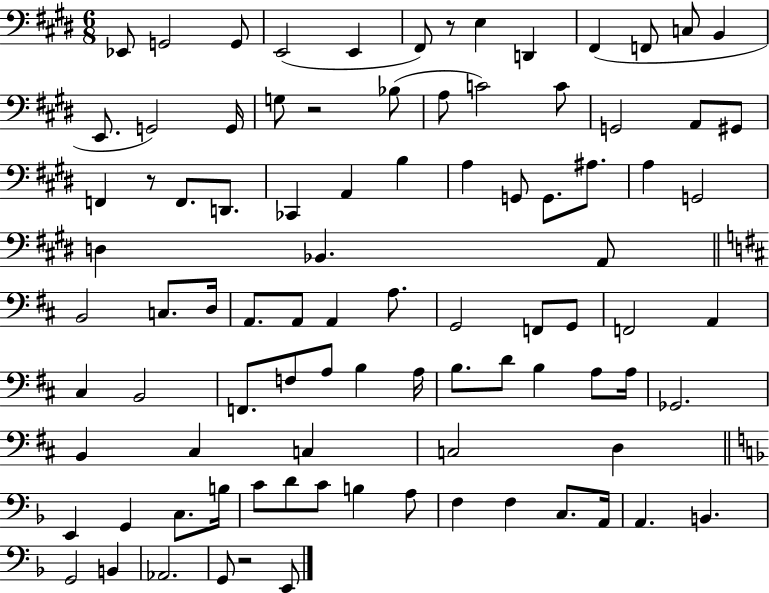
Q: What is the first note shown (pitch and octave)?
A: Eb2